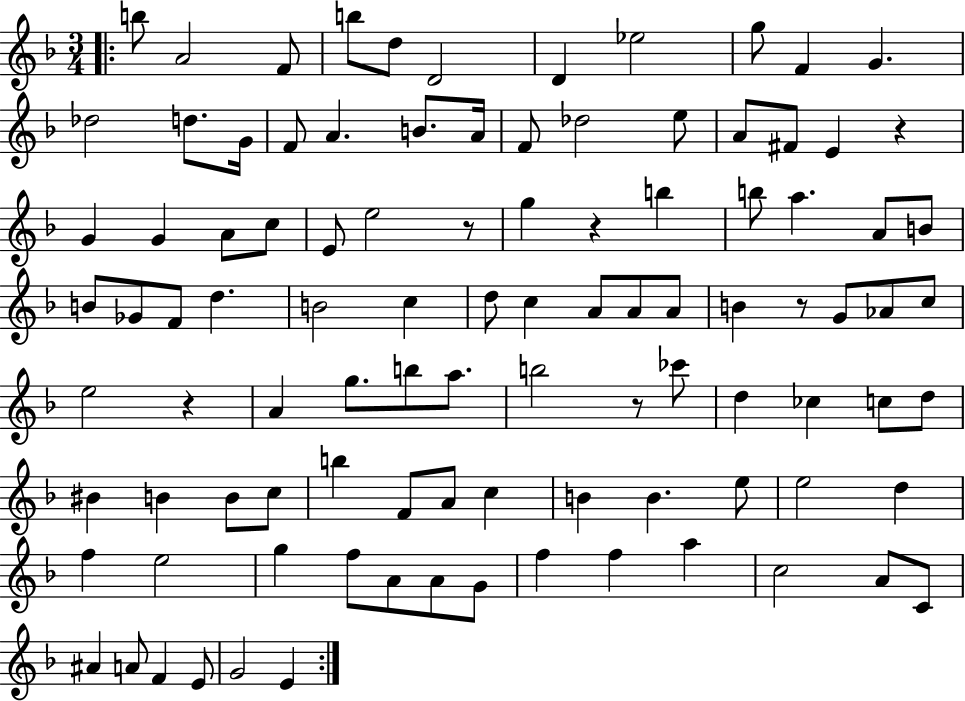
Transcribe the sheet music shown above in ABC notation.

X:1
T:
M:3/4
L:1/8
K:F
|: =b A4 F | =b d D4 | D2 _e4 | g F2 G3 |
_d4 =d3/2 G/2 | F A3 =B3/2 A/2 | F _d4 e | A ^F E2 z2 |
G2 G2 A c | E e4 z | g2 z2 =b2 | =b a3 A =B |
=B _G F d3 | =B4 c2 | d c2 A A A | =B2 z G _A c |
e4 z2 | A2 g3/2 =b a3/2 | =b4 z _c' | d2 _c2 =c d |
^B2 =B2 =B c | =b2 F A c2 | =B2 =B3 e | e4 d2 |
f2 e4 | g2 f A A G | f2 f2 a2 | c4 A C |
^A2 =A F2 E | G4 E2 :|